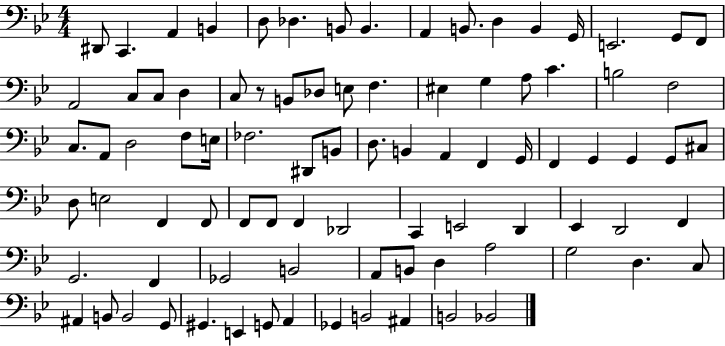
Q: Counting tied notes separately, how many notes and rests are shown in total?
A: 88